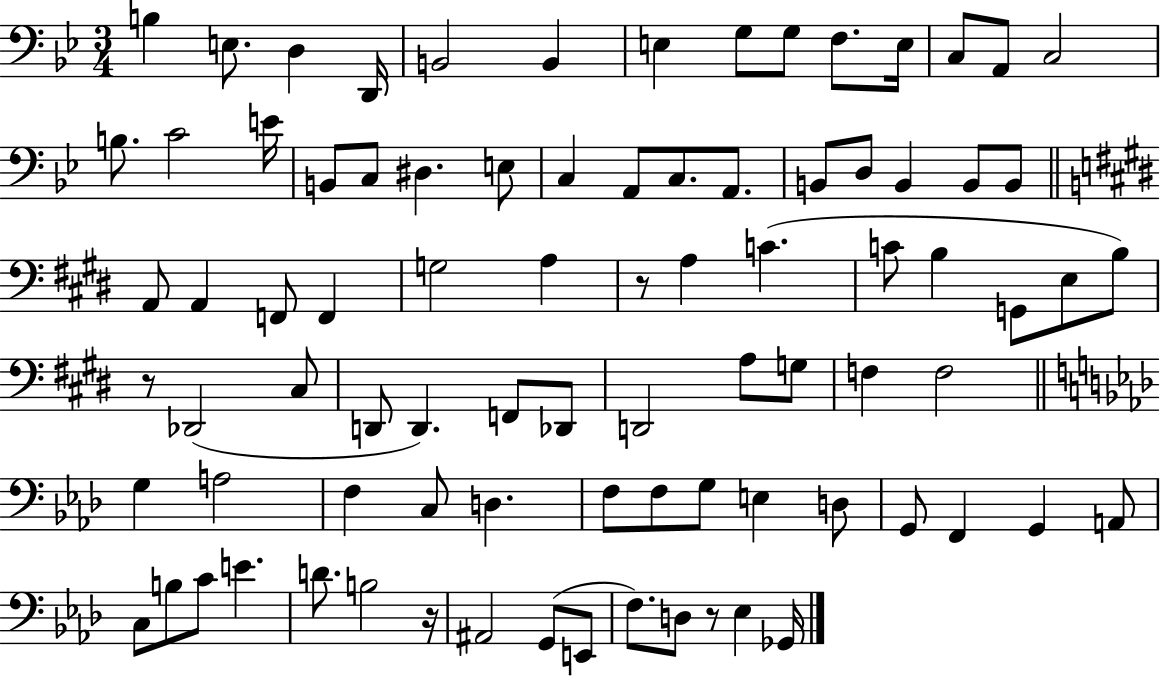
B3/q E3/e. D3/q D2/s B2/h B2/q E3/q G3/e G3/e F3/e. E3/s C3/e A2/e C3/h B3/e. C4/h E4/s B2/e C3/e D#3/q. E3/e C3/q A2/e C3/e. A2/e. B2/e D3/e B2/q B2/e B2/e A2/e A2/q F2/e F2/q G3/h A3/q R/e A3/q C4/q. C4/e B3/q G2/e E3/e B3/e R/e Db2/h C#3/e D2/e D2/q. F2/e Db2/e D2/h A3/e G3/e F3/q F3/h G3/q A3/h F3/q C3/e D3/q. F3/e F3/e G3/e E3/q D3/e G2/e F2/q G2/q A2/e C3/e B3/e C4/e E4/q. D4/e. B3/h R/s A#2/h G2/e E2/e F3/e. D3/e R/e Eb3/q Gb2/s